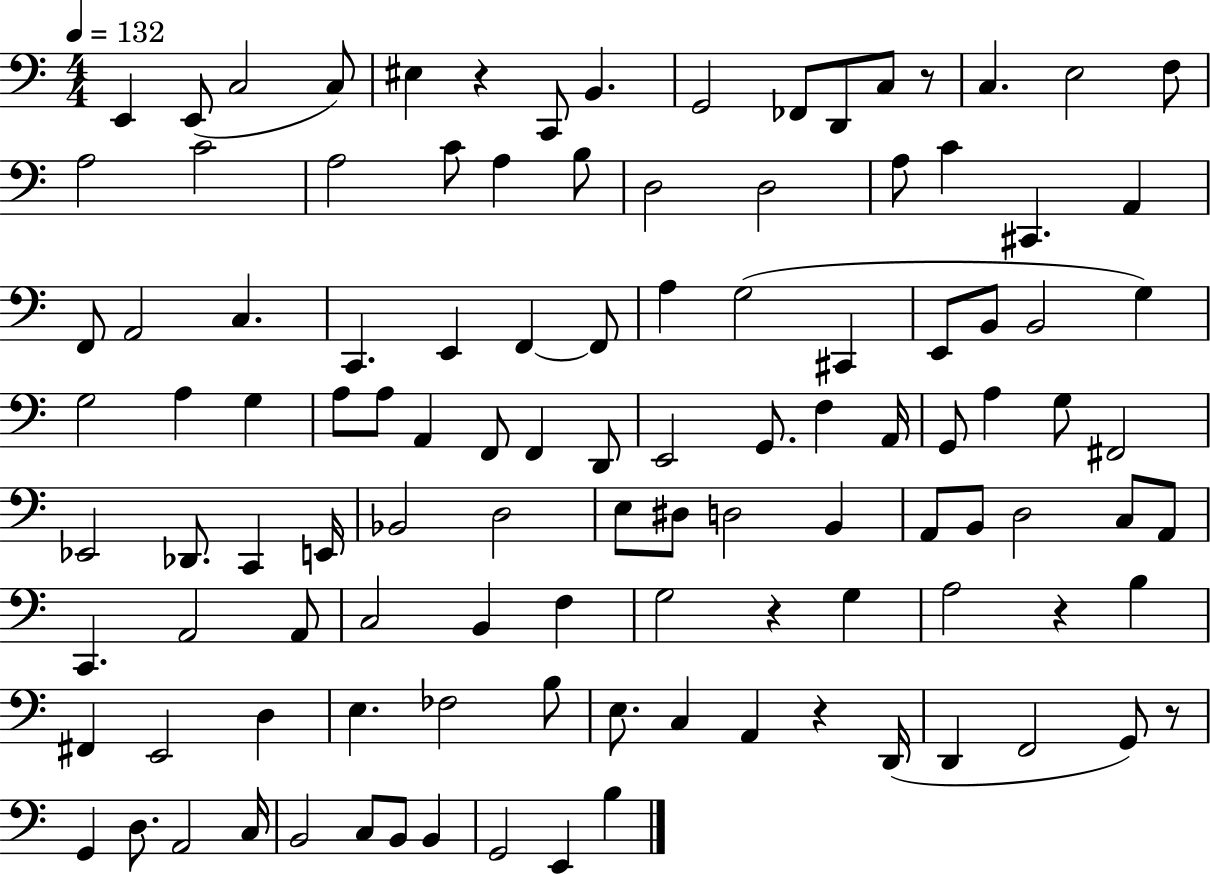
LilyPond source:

{
  \clef bass
  \numericTimeSignature
  \time 4/4
  \key c \major
  \tempo 4 = 132
  e,4 e,8( c2 c8) | eis4 r4 c,8 b,4. | g,2 fes,8 d,8 c8 r8 | c4. e2 f8 | \break a2 c'2 | a2 c'8 a4 b8 | d2 d2 | a8 c'4 cis,4. a,4 | \break f,8 a,2 c4. | c,4. e,4 f,4~ f,8 | a4 g2( cis,4 | e,8 b,8 b,2 g4) | \break g2 a4 g4 | a8 a8 a,4 f,8 f,4 d,8 | e,2 g,8. f4 a,16 | g,8 a4 g8 fis,2 | \break ees,2 des,8. c,4 e,16 | bes,2 d2 | e8 dis8 d2 b,4 | a,8 b,8 d2 c8 a,8 | \break c,4. a,2 a,8 | c2 b,4 f4 | g2 r4 g4 | a2 r4 b4 | \break fis,4 e,2 d4 | e4. fes2 b8 | e8. c4 a,4 r4 d,16( | d,4 f,2 g,8) r8 | \break g,4 d8. a,2 c16 | b,2 c8 b,8 b,4 | g,2 e,4 b4 | \bar "|."
}